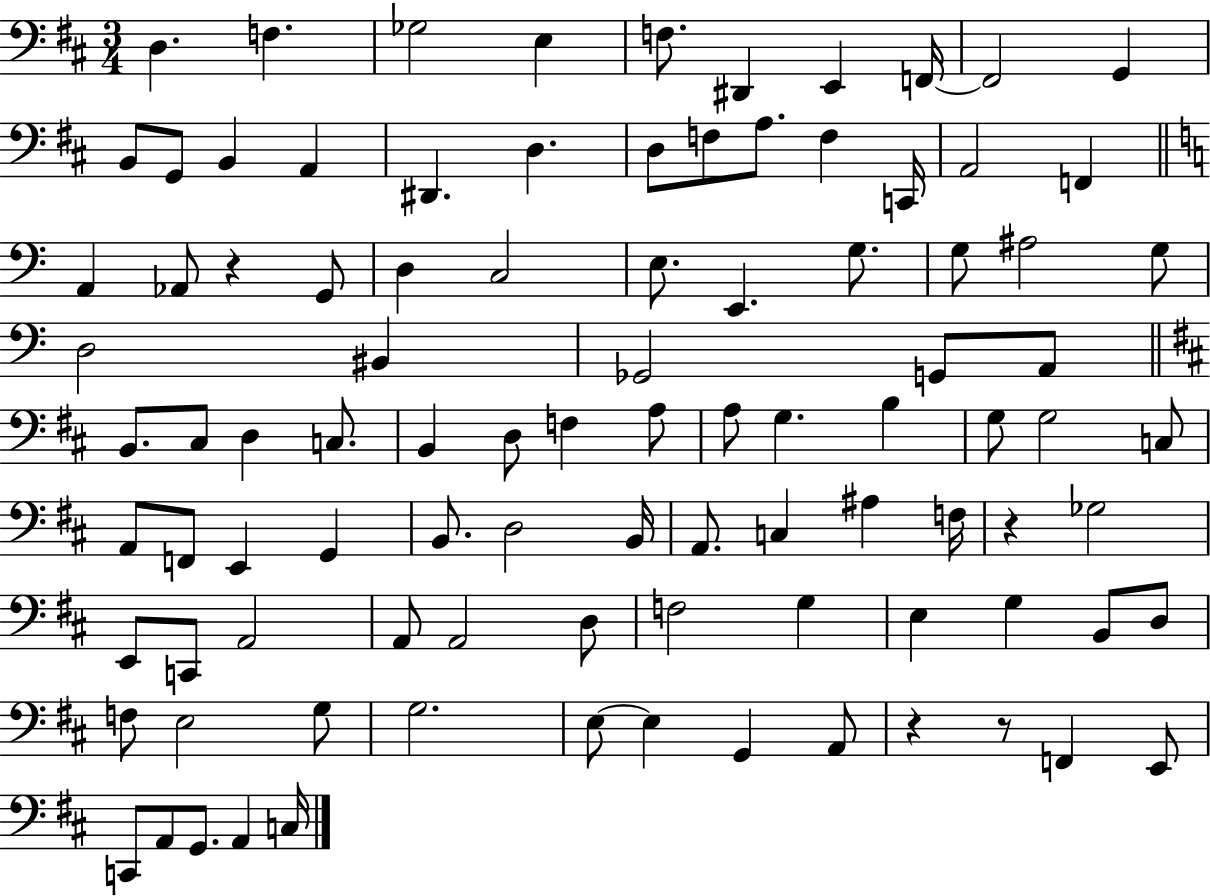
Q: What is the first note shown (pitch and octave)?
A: D3